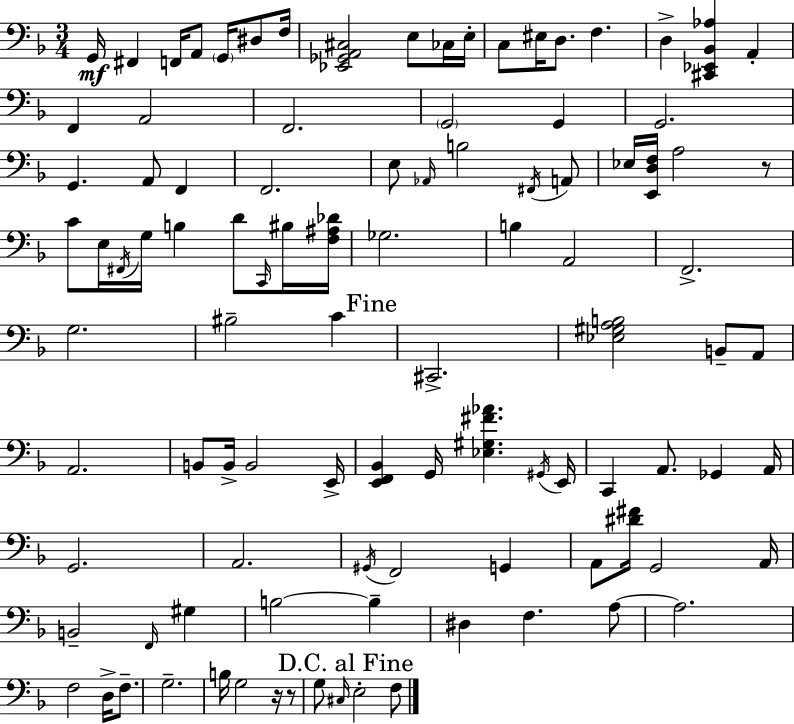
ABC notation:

X:1
T:
M:3/4
L:1/8
K:Dm clef=bass
!mf!G,,/2 ^F,,2 =F,,/2 A,, G,,/2 ^D, =F,/2 | [_E,,_G,,A,,^C,]4 =E, _C,/2 .=E,/2 | C, ^E,/2 D,3/2 F,3 | !accent!D,2 [^C,,_E,,B,,_A,]2 .=A,,2 |
F,,2 A,,4 | F,,6 | G,,4 G,,2 | G,,6 |
G,,3 A,, F,,2 | F,,6 | E, {_A,,/2} =B,4 {/^F,,/2} =A,, | _E,/2 [=E,,D,F,]/2 A,4 z |
C E,/2 {/^F,,/2} G,/2 =B,2 D {C,,/2} ^B,/2 [=F,^A,_D]/2 | _G,6 | =B,2 A,,4 | !accent!F,,6 |
G,6 | !tenuto!^B,4 C2 "^Fine"| !accent!^C,,6 | [_E,^G,A,=B,]4 !tenuto!=B,, A,, |
A,,6 | =B,, !accent!=B,,/2 =B,,4 !accent!E,,/2 | [E,,F,,B,,]2 G,,/2 [_E,^G,^F_A]3 {/^G,,/2} =E,,/2 | C,,2 A,,3/2 _G,,2 A,,/2 |
G,,6 | A,,6 | {/^G,,/2} F,,4 =G,,2 | A,, [^D^F]/2 G,,4 A,,/2 |
!tenuto!=B,,4 {F,,/2} ^G,2 | =B,4- !tenuto!=B,2 | ^D,2 F,3 A,- | A,6 |
F,4 !accent!D,/2 !tenuto!F,3/2 | !tenuto!G,6 | =B,/2 G,4 z/2 z | G, {^C,/2} .E,4 F, "^D.C. al Fine"|]